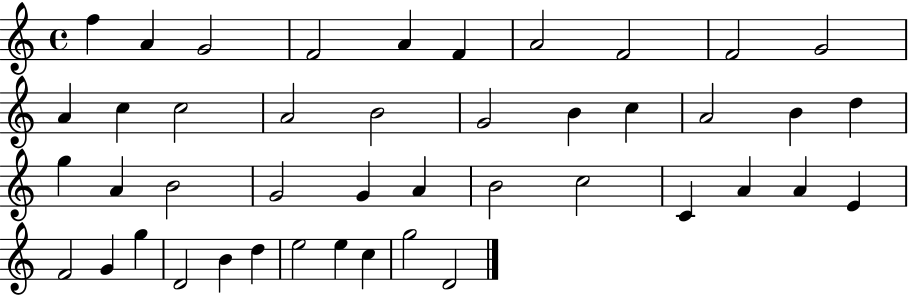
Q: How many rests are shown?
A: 0